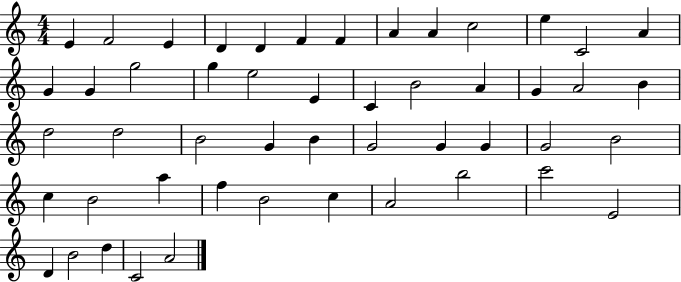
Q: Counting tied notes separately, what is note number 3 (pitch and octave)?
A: E4